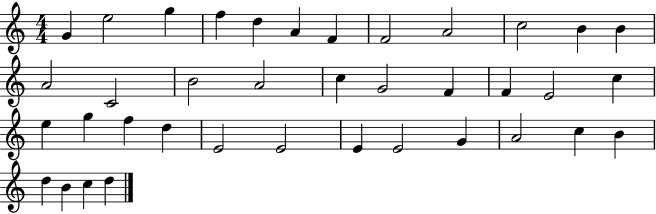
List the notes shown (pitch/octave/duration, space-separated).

G4/q E5/h G5/q F5/q D5/q A4/q F4/q F4/h A4/h C5/h B4/q B4/q A4/h C4/h B4/h A4/h C5/q G4/h F4/q F4/q E4/h C5/q E5/q G5/q F5/q D5/q E4/h E4/h E4/q E4/h G4/q A4/h C5/q B4/q D5/q B4/q C5/q D5/q